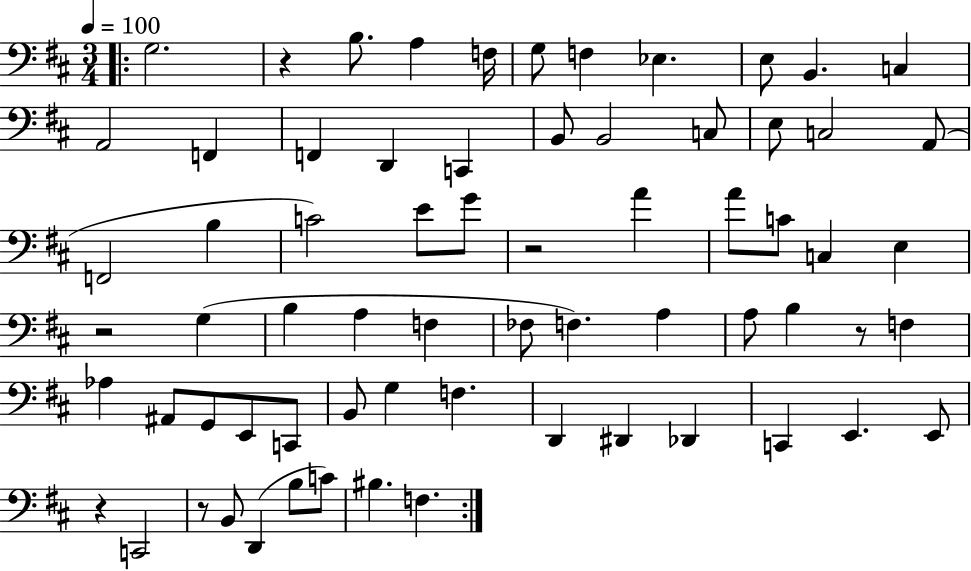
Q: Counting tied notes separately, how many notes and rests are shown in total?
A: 68